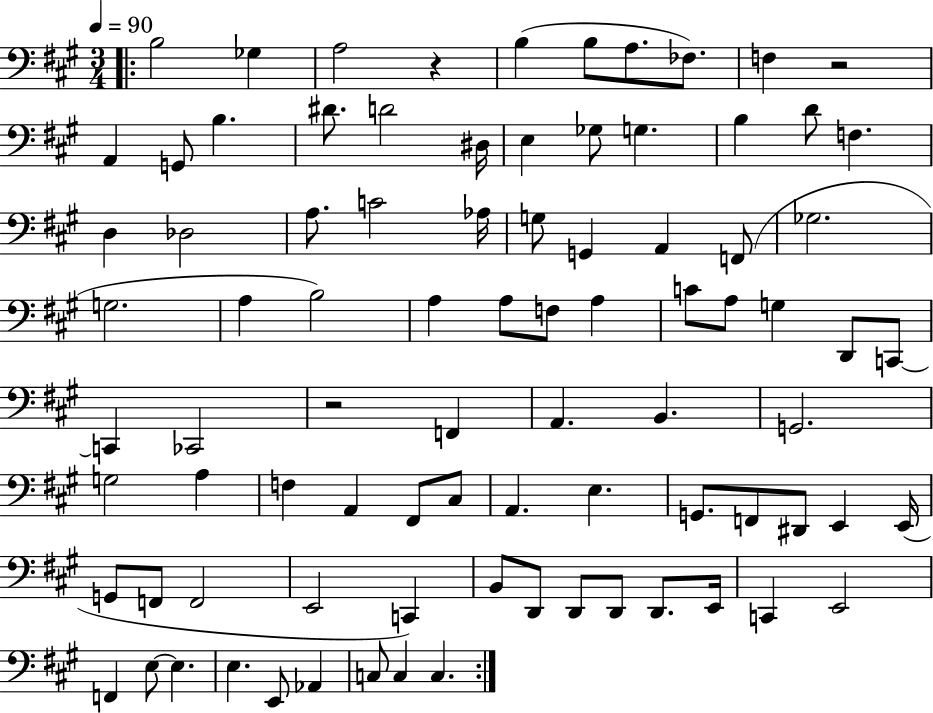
{
  \clef bass
  \numericTimeSignature
  \time 3/4
  \key a \major
  \tempo 4 = 90
  \repeat volta 2 { \bar ".|:" b2 ges4 | a2 r4 | b4( b8 a8. fes8.) | f4 r2 | \break a,4 g,8 b4. | dis'8. d'2 dis16 | e4 ges8 g4. | b4 d'8 f4. | \break d4 des2 | a8. c'2 aes16 | g8 g,4 a,4 f,8( | ges2. | \break g2. | a4 b2) | a4 a8 f8 a4 | c'8 a8 g4 d,8 c,8~ | \break c,4 ces,2 | r2 f,4 | a,4. b,4. | g,2. | \break g2 a4 | f4 a,4 fis,8 cis8 | a,4. e4. | g,8. f,8 dis,8 e,4 e,16( | \break g,8 f,8 f,2 | e,2 c,4) | b,8 d,8 d,8 d,8 d,8. e,16 | c,4 e,2 | \break f,4 e8~ e4. | e4. e,8 aes,4 | c8 c4 c4. | }
}